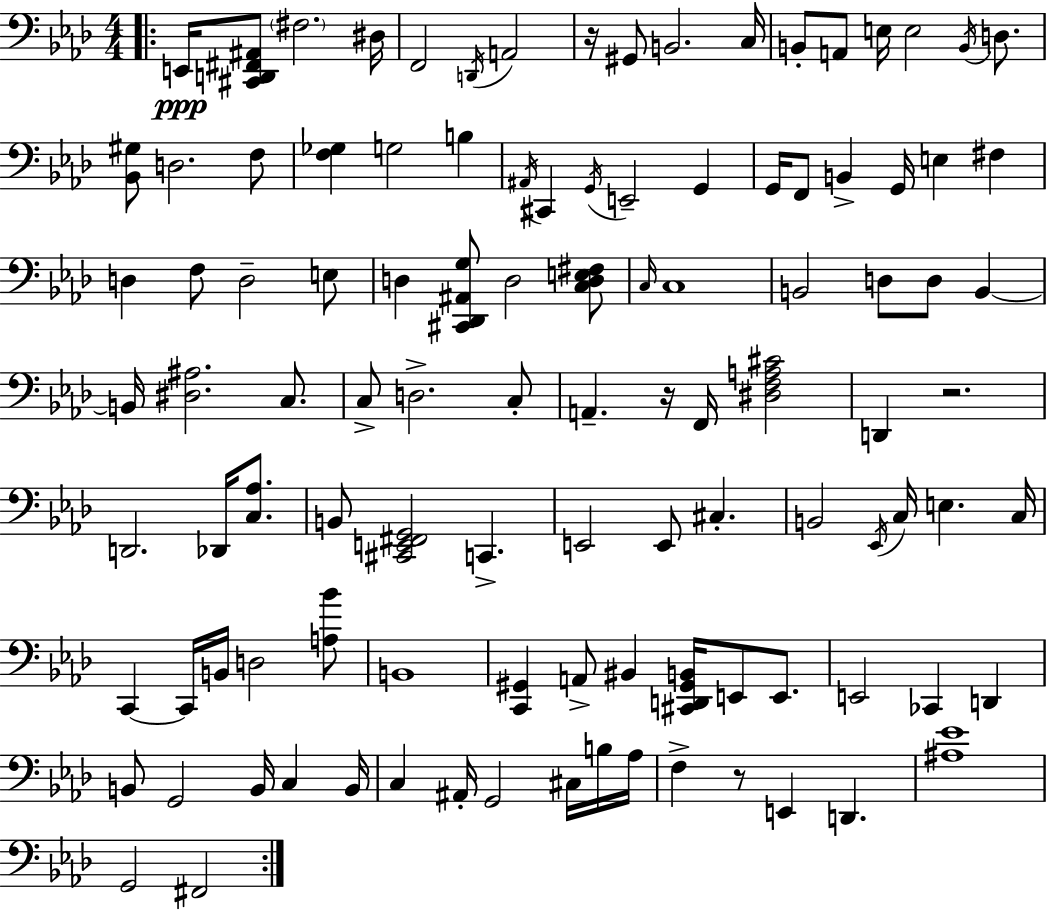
{
  \clef bass
  \numericTimeSignature
  \time 4/4
  \key aes \major
  \repeat volta 2 { \bar ".|:" e,16\ppp <cis, d, fis, ais,>8 \parenthesize fis2. dis16 | f,2 \acciaccatura { d,16 } a,2 | r16 gis,8 b,2. c16 | b,8-. a,8 e16 e2 \acciaccatura { b,16 } d8. | \break <bes, gis>8 d2. f8 | <f ges>4 g2 b4 | \acciaccatura { ais,16 } cis,4 \acciaccatura { g,16 } e,2-- g,4 | g,16 f,8 b,4-> g,16 e4 fis4 | \break d4 f8 d2-- e8 | d4 <cis, des, ais, g>8 d2 <c d e fis>8 | \grace { c16 } c1 | b,2 d8 d8 b,4~ | \break b,16 <dis ais>2. c8. | c8-> d2.-> c8-. | a,4.-- r16 f,16 <dis f a cis'>2 | d,4 r2. | \break d,2. des,16 <c aes>8. | b,8 <cis, e, fis, g,>2 c,4.-> | e,2 e,8 cis4.-. | b,2 \acciaccatura { ees,16 } c16 e4. c16 | \break c,4~ c,16 b,16 d2 <a bes'>8 | b,1 | <c, gis,>4 a,8-> bis,4 <cis, d, gis, b,>16 e,8 e,8. | e,2 ces,4 d,4 | \break b,8 g,2 b,16 c4 b,16 | c4 ais,16-. g,2 cis16 b16 aes16 | f4-> r8 e,4 d,4. | <ais ees'>1 | \break g,2 fis,2 | }
}